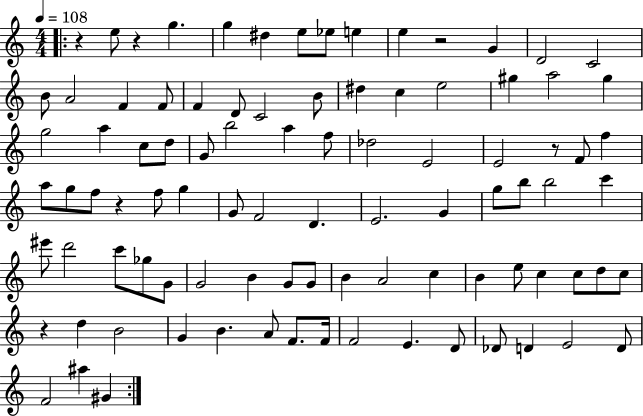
X:1
T:
M:4/4
L:1/8
Q:1/4=108
K:C
|: z2 e z2 g3 | g2 ^d2 e _e =e2 | e2 z4 G2 | D4 C4 |
B A4 F2 F | F2 D C4 B | ^d2 c2 e4 | ^g2 a4 ^g2 |
g4 a2 c d | G b4 a2 f | _d4 E4 | E4 z F f2 |
a g f z2 f g2 | G F4 D3 | E6 G2 | g b b4 c'2 |
^e' d'4 c' _g =G | G4 B2 G G | B2 A4 c2 | B2 e c2 c d c |
z2 d2 B4 | G2 B3 A F3/2 F/2 | F4 E3 D | _D =D2 E4 =D |
F4 ^a2 ^G2 :|